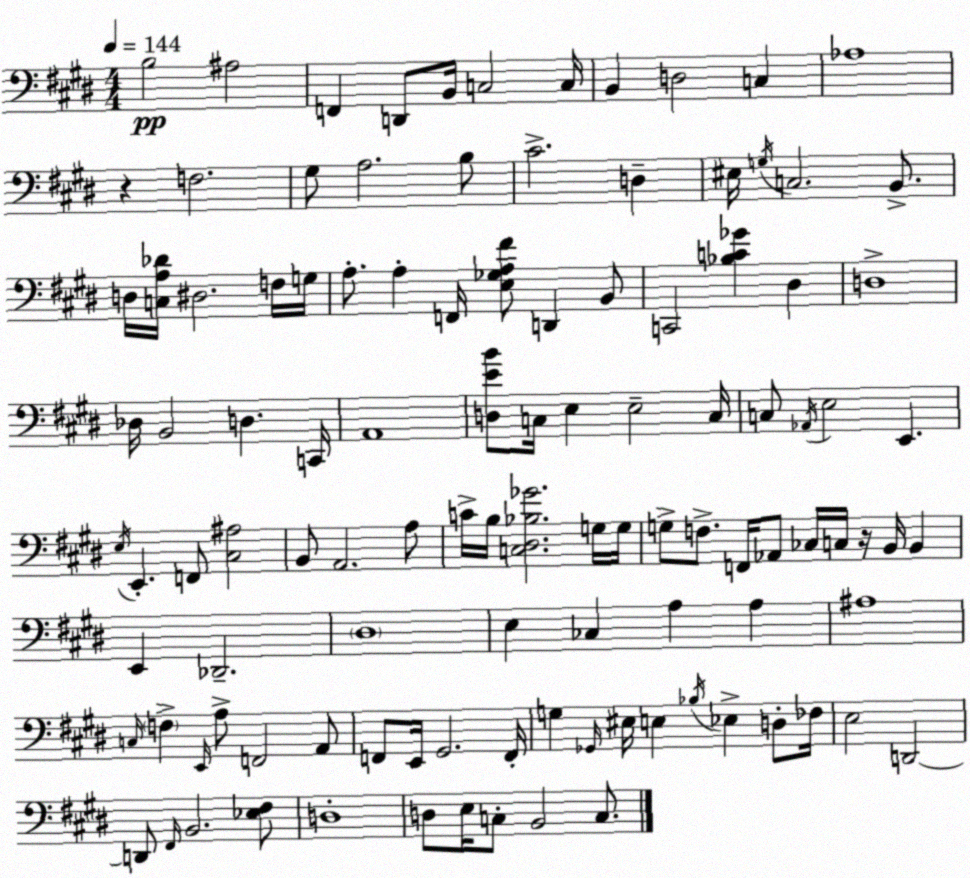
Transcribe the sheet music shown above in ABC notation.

X:1
T:
M:4/4
L:1/8
Q:1/4=144
K:E clef=bass
!pp!B,4 ^A,4 | =F,,2 =D,, B,,/2 =C,4 =C,/2 | B,,2 =D,4 =C,2 | _A,8 |
z2 =F,6 | G, A,6 B, | !accent!C6 !tenuto!=D,2 | ^E,/2 {/=G,/2} =C,6 !accent!B,,3/2 |
=D,/2 [=C,A,_D]/2 ^D,6 =F,/2 =G,/2 | .A,3/2 .A,2 =F,,/2 [E,_G,A,^F] =D,,2 B,, | =C,,4 [_B,=C_G]2 D,2 | !accent!=D,8 |
_D,/2 B,,4 =D,3 =C,,/2 | A,,8 | [=D,EB] =C,/2 E,2 !tenuto!E,4 =C,/2 | =C, {/_A,,/2} E,4 E,,3 |
{/E,/2} .E,,3 =F,, [C,^A,]4 | B,, A,,6 A, | !accent!=C/2 B,/2 [=C,D,_B,_G]6 =G,/2 =G,/2 | !accent!=G, !accent!=F,3/2 =F,,/2 _A,, _C,/2 =C,/2 z/2 B,,/2 B,,2 |
E,,2 !tenuto!_D,,6 | D,8 | E,2 _C,2 A,2 A,2 | ^A,8 |
{=C,/2} !accent!=F,2 {E,,/2} !accent!A, =F,,4 A,, | =F,, E,,/2 G,,6 .=F,,/2 | =G,2 {_G,,/2} ^E,/2 =E,2 {/_B,/2} !accent!_E,2 .=D, _F,/2 | E,4 =D,,4- |
=D,, {F,,/2} B,,6 [_E,F,] | .=D,8 | =D, E,/2 .=C, B,,4 =C,3/2 |]